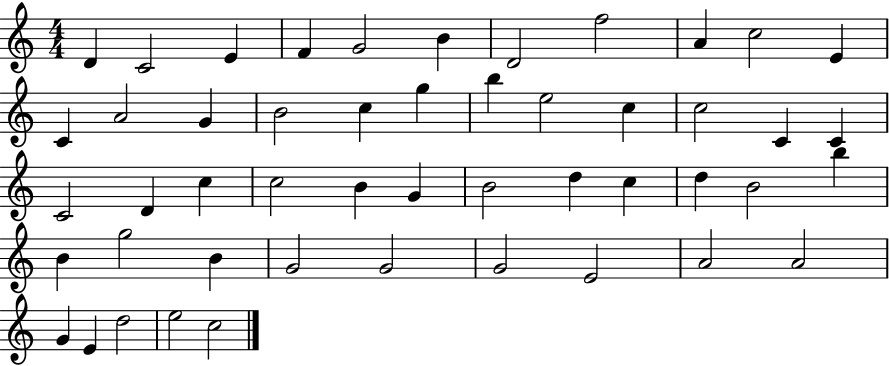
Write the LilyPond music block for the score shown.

{
  \clef treble
  \numericTimeSignature
  \time 4/4
  \key c \major
  d'4 c'2 e'4 | f'4 g'2 b'4 | d'2 f''2 | a'4 c''2 e'4 | \break c'4 a'2 g'4 | b'2 c''4 g''4 | b''4 e''2 c''4 | c''2 c'4 c'4 | \break c'2 d'4 c''4 | c''2 b'4 g'4 | b'2 d''4 c''4 | d''4 b'2 b''4 | \break b'4 g''2 b'4 | g'2 g'2 | g'2 e'2 | a'2 a'2 | \break g'4 e'4 d''2 | e''2 c''2 | \bar "|."
}